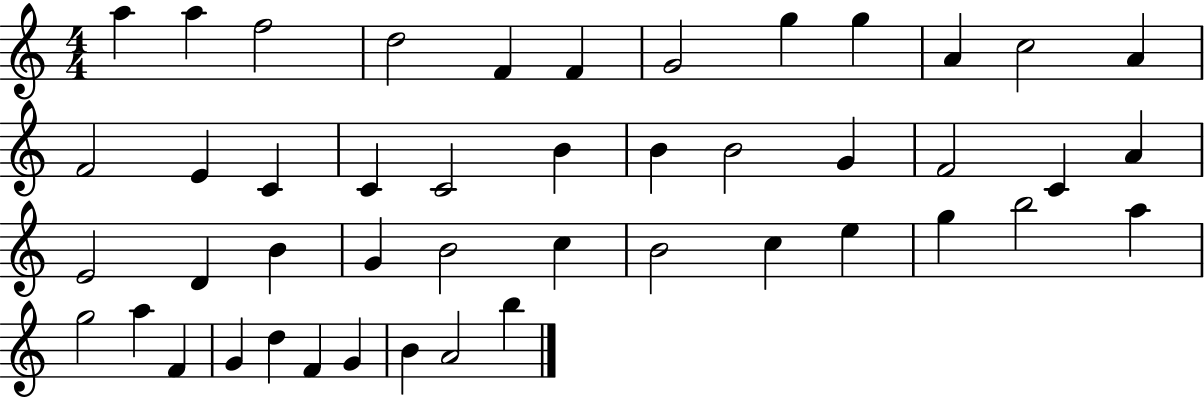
A5/q A5/q F5/h D5/h F4/q F4/q G4/h G5/q G5/q A4/q C5/h A4/q F4/h E4/q C4/q C4/q C4/h B4/q B4/q B4/h G4/q F4/h C4/q A4/q E4/h D4/q B4/q G4/q B4/h C5/q B4/h C5/q E5/q G5/q B5/h A5/q G5/h A5/q F4/q G4/q D5/q F4/q G4/q B4/q A4/h B5/q